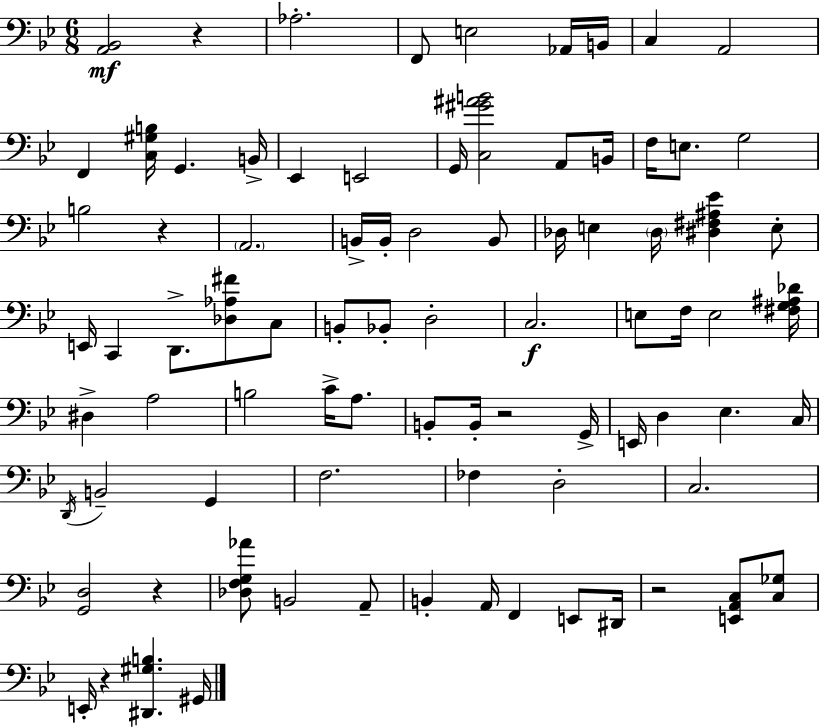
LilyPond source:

{
  \clef bass
  \numericTimeSignature
  \time 6/8
  \key bes \major
  <a, bes,>2\mf r4 | aes2.-. | f,8 e2 aes,16 b,16 | c4 a,2 | \break f,4 <c gis b>16 g,4. b,16-> | ees,4 e,2 | g,16 <c gis' ais' b'>2 a,8 b,16 | f16 e8. g2 | \break b2 r4 | \parenthesize a,2. | b,16-> b,16-. d2 b,8 | des16 e4 \parenthesize des16 <dis fis ais ees'>4 e8-. | \break e,16 c,4 d,8.-> <des aes fis'>8 c8 | b,8-. bes,8-. d2-. | c2.\f | e8 f16 e2 <fis g ais des'>16 | \break dis4-> a2 | b2 c'16-> a8. | b,8-. b,16-. r2 g,16-> | e,16 d4 ees4. c16 | \break \acciaccatura { d,16 } b,2-- g,4 | f2. | fes4 d2-. | c2. | \break <g, d>2 r4 | <des f g aes'>8 b,2 a,8-- | b,4-. a,16 f,4 e,8 dis,16 | r2 <e, a, c>8 <c ges>8 | \break e,16-. r4 <dis, gis b>4. gis,16 | \bar "|."
}